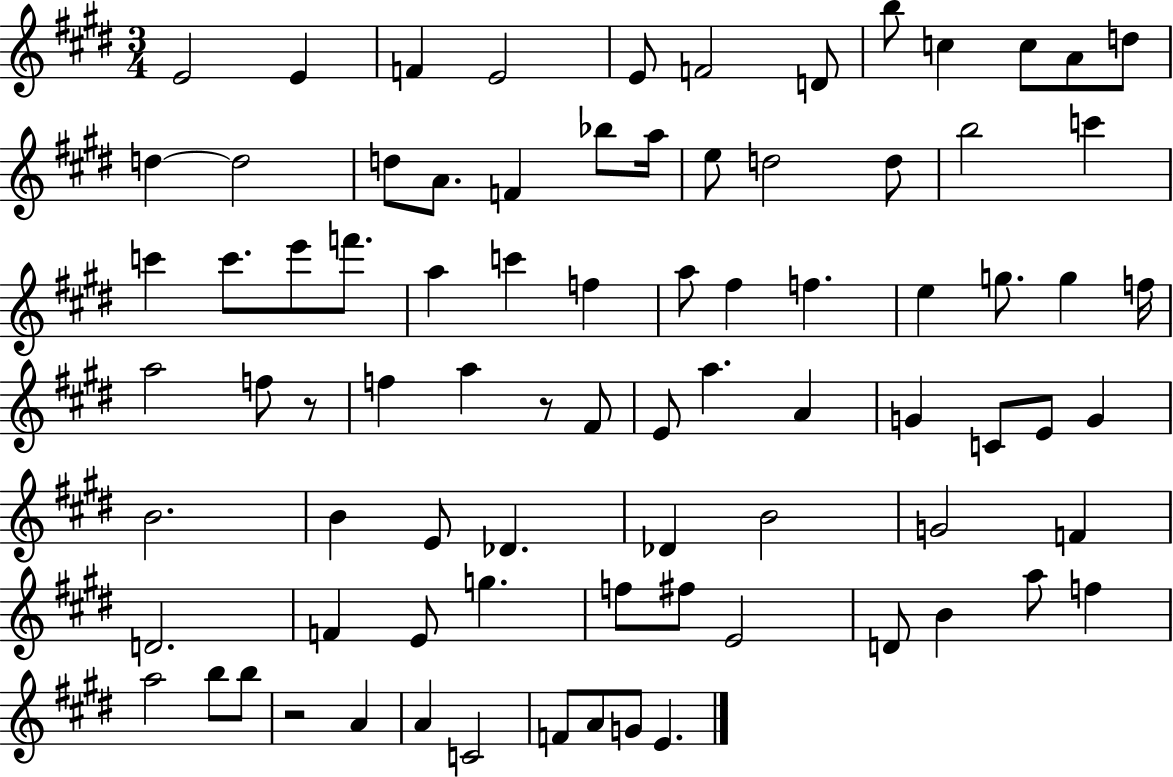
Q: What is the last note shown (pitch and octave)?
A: E4